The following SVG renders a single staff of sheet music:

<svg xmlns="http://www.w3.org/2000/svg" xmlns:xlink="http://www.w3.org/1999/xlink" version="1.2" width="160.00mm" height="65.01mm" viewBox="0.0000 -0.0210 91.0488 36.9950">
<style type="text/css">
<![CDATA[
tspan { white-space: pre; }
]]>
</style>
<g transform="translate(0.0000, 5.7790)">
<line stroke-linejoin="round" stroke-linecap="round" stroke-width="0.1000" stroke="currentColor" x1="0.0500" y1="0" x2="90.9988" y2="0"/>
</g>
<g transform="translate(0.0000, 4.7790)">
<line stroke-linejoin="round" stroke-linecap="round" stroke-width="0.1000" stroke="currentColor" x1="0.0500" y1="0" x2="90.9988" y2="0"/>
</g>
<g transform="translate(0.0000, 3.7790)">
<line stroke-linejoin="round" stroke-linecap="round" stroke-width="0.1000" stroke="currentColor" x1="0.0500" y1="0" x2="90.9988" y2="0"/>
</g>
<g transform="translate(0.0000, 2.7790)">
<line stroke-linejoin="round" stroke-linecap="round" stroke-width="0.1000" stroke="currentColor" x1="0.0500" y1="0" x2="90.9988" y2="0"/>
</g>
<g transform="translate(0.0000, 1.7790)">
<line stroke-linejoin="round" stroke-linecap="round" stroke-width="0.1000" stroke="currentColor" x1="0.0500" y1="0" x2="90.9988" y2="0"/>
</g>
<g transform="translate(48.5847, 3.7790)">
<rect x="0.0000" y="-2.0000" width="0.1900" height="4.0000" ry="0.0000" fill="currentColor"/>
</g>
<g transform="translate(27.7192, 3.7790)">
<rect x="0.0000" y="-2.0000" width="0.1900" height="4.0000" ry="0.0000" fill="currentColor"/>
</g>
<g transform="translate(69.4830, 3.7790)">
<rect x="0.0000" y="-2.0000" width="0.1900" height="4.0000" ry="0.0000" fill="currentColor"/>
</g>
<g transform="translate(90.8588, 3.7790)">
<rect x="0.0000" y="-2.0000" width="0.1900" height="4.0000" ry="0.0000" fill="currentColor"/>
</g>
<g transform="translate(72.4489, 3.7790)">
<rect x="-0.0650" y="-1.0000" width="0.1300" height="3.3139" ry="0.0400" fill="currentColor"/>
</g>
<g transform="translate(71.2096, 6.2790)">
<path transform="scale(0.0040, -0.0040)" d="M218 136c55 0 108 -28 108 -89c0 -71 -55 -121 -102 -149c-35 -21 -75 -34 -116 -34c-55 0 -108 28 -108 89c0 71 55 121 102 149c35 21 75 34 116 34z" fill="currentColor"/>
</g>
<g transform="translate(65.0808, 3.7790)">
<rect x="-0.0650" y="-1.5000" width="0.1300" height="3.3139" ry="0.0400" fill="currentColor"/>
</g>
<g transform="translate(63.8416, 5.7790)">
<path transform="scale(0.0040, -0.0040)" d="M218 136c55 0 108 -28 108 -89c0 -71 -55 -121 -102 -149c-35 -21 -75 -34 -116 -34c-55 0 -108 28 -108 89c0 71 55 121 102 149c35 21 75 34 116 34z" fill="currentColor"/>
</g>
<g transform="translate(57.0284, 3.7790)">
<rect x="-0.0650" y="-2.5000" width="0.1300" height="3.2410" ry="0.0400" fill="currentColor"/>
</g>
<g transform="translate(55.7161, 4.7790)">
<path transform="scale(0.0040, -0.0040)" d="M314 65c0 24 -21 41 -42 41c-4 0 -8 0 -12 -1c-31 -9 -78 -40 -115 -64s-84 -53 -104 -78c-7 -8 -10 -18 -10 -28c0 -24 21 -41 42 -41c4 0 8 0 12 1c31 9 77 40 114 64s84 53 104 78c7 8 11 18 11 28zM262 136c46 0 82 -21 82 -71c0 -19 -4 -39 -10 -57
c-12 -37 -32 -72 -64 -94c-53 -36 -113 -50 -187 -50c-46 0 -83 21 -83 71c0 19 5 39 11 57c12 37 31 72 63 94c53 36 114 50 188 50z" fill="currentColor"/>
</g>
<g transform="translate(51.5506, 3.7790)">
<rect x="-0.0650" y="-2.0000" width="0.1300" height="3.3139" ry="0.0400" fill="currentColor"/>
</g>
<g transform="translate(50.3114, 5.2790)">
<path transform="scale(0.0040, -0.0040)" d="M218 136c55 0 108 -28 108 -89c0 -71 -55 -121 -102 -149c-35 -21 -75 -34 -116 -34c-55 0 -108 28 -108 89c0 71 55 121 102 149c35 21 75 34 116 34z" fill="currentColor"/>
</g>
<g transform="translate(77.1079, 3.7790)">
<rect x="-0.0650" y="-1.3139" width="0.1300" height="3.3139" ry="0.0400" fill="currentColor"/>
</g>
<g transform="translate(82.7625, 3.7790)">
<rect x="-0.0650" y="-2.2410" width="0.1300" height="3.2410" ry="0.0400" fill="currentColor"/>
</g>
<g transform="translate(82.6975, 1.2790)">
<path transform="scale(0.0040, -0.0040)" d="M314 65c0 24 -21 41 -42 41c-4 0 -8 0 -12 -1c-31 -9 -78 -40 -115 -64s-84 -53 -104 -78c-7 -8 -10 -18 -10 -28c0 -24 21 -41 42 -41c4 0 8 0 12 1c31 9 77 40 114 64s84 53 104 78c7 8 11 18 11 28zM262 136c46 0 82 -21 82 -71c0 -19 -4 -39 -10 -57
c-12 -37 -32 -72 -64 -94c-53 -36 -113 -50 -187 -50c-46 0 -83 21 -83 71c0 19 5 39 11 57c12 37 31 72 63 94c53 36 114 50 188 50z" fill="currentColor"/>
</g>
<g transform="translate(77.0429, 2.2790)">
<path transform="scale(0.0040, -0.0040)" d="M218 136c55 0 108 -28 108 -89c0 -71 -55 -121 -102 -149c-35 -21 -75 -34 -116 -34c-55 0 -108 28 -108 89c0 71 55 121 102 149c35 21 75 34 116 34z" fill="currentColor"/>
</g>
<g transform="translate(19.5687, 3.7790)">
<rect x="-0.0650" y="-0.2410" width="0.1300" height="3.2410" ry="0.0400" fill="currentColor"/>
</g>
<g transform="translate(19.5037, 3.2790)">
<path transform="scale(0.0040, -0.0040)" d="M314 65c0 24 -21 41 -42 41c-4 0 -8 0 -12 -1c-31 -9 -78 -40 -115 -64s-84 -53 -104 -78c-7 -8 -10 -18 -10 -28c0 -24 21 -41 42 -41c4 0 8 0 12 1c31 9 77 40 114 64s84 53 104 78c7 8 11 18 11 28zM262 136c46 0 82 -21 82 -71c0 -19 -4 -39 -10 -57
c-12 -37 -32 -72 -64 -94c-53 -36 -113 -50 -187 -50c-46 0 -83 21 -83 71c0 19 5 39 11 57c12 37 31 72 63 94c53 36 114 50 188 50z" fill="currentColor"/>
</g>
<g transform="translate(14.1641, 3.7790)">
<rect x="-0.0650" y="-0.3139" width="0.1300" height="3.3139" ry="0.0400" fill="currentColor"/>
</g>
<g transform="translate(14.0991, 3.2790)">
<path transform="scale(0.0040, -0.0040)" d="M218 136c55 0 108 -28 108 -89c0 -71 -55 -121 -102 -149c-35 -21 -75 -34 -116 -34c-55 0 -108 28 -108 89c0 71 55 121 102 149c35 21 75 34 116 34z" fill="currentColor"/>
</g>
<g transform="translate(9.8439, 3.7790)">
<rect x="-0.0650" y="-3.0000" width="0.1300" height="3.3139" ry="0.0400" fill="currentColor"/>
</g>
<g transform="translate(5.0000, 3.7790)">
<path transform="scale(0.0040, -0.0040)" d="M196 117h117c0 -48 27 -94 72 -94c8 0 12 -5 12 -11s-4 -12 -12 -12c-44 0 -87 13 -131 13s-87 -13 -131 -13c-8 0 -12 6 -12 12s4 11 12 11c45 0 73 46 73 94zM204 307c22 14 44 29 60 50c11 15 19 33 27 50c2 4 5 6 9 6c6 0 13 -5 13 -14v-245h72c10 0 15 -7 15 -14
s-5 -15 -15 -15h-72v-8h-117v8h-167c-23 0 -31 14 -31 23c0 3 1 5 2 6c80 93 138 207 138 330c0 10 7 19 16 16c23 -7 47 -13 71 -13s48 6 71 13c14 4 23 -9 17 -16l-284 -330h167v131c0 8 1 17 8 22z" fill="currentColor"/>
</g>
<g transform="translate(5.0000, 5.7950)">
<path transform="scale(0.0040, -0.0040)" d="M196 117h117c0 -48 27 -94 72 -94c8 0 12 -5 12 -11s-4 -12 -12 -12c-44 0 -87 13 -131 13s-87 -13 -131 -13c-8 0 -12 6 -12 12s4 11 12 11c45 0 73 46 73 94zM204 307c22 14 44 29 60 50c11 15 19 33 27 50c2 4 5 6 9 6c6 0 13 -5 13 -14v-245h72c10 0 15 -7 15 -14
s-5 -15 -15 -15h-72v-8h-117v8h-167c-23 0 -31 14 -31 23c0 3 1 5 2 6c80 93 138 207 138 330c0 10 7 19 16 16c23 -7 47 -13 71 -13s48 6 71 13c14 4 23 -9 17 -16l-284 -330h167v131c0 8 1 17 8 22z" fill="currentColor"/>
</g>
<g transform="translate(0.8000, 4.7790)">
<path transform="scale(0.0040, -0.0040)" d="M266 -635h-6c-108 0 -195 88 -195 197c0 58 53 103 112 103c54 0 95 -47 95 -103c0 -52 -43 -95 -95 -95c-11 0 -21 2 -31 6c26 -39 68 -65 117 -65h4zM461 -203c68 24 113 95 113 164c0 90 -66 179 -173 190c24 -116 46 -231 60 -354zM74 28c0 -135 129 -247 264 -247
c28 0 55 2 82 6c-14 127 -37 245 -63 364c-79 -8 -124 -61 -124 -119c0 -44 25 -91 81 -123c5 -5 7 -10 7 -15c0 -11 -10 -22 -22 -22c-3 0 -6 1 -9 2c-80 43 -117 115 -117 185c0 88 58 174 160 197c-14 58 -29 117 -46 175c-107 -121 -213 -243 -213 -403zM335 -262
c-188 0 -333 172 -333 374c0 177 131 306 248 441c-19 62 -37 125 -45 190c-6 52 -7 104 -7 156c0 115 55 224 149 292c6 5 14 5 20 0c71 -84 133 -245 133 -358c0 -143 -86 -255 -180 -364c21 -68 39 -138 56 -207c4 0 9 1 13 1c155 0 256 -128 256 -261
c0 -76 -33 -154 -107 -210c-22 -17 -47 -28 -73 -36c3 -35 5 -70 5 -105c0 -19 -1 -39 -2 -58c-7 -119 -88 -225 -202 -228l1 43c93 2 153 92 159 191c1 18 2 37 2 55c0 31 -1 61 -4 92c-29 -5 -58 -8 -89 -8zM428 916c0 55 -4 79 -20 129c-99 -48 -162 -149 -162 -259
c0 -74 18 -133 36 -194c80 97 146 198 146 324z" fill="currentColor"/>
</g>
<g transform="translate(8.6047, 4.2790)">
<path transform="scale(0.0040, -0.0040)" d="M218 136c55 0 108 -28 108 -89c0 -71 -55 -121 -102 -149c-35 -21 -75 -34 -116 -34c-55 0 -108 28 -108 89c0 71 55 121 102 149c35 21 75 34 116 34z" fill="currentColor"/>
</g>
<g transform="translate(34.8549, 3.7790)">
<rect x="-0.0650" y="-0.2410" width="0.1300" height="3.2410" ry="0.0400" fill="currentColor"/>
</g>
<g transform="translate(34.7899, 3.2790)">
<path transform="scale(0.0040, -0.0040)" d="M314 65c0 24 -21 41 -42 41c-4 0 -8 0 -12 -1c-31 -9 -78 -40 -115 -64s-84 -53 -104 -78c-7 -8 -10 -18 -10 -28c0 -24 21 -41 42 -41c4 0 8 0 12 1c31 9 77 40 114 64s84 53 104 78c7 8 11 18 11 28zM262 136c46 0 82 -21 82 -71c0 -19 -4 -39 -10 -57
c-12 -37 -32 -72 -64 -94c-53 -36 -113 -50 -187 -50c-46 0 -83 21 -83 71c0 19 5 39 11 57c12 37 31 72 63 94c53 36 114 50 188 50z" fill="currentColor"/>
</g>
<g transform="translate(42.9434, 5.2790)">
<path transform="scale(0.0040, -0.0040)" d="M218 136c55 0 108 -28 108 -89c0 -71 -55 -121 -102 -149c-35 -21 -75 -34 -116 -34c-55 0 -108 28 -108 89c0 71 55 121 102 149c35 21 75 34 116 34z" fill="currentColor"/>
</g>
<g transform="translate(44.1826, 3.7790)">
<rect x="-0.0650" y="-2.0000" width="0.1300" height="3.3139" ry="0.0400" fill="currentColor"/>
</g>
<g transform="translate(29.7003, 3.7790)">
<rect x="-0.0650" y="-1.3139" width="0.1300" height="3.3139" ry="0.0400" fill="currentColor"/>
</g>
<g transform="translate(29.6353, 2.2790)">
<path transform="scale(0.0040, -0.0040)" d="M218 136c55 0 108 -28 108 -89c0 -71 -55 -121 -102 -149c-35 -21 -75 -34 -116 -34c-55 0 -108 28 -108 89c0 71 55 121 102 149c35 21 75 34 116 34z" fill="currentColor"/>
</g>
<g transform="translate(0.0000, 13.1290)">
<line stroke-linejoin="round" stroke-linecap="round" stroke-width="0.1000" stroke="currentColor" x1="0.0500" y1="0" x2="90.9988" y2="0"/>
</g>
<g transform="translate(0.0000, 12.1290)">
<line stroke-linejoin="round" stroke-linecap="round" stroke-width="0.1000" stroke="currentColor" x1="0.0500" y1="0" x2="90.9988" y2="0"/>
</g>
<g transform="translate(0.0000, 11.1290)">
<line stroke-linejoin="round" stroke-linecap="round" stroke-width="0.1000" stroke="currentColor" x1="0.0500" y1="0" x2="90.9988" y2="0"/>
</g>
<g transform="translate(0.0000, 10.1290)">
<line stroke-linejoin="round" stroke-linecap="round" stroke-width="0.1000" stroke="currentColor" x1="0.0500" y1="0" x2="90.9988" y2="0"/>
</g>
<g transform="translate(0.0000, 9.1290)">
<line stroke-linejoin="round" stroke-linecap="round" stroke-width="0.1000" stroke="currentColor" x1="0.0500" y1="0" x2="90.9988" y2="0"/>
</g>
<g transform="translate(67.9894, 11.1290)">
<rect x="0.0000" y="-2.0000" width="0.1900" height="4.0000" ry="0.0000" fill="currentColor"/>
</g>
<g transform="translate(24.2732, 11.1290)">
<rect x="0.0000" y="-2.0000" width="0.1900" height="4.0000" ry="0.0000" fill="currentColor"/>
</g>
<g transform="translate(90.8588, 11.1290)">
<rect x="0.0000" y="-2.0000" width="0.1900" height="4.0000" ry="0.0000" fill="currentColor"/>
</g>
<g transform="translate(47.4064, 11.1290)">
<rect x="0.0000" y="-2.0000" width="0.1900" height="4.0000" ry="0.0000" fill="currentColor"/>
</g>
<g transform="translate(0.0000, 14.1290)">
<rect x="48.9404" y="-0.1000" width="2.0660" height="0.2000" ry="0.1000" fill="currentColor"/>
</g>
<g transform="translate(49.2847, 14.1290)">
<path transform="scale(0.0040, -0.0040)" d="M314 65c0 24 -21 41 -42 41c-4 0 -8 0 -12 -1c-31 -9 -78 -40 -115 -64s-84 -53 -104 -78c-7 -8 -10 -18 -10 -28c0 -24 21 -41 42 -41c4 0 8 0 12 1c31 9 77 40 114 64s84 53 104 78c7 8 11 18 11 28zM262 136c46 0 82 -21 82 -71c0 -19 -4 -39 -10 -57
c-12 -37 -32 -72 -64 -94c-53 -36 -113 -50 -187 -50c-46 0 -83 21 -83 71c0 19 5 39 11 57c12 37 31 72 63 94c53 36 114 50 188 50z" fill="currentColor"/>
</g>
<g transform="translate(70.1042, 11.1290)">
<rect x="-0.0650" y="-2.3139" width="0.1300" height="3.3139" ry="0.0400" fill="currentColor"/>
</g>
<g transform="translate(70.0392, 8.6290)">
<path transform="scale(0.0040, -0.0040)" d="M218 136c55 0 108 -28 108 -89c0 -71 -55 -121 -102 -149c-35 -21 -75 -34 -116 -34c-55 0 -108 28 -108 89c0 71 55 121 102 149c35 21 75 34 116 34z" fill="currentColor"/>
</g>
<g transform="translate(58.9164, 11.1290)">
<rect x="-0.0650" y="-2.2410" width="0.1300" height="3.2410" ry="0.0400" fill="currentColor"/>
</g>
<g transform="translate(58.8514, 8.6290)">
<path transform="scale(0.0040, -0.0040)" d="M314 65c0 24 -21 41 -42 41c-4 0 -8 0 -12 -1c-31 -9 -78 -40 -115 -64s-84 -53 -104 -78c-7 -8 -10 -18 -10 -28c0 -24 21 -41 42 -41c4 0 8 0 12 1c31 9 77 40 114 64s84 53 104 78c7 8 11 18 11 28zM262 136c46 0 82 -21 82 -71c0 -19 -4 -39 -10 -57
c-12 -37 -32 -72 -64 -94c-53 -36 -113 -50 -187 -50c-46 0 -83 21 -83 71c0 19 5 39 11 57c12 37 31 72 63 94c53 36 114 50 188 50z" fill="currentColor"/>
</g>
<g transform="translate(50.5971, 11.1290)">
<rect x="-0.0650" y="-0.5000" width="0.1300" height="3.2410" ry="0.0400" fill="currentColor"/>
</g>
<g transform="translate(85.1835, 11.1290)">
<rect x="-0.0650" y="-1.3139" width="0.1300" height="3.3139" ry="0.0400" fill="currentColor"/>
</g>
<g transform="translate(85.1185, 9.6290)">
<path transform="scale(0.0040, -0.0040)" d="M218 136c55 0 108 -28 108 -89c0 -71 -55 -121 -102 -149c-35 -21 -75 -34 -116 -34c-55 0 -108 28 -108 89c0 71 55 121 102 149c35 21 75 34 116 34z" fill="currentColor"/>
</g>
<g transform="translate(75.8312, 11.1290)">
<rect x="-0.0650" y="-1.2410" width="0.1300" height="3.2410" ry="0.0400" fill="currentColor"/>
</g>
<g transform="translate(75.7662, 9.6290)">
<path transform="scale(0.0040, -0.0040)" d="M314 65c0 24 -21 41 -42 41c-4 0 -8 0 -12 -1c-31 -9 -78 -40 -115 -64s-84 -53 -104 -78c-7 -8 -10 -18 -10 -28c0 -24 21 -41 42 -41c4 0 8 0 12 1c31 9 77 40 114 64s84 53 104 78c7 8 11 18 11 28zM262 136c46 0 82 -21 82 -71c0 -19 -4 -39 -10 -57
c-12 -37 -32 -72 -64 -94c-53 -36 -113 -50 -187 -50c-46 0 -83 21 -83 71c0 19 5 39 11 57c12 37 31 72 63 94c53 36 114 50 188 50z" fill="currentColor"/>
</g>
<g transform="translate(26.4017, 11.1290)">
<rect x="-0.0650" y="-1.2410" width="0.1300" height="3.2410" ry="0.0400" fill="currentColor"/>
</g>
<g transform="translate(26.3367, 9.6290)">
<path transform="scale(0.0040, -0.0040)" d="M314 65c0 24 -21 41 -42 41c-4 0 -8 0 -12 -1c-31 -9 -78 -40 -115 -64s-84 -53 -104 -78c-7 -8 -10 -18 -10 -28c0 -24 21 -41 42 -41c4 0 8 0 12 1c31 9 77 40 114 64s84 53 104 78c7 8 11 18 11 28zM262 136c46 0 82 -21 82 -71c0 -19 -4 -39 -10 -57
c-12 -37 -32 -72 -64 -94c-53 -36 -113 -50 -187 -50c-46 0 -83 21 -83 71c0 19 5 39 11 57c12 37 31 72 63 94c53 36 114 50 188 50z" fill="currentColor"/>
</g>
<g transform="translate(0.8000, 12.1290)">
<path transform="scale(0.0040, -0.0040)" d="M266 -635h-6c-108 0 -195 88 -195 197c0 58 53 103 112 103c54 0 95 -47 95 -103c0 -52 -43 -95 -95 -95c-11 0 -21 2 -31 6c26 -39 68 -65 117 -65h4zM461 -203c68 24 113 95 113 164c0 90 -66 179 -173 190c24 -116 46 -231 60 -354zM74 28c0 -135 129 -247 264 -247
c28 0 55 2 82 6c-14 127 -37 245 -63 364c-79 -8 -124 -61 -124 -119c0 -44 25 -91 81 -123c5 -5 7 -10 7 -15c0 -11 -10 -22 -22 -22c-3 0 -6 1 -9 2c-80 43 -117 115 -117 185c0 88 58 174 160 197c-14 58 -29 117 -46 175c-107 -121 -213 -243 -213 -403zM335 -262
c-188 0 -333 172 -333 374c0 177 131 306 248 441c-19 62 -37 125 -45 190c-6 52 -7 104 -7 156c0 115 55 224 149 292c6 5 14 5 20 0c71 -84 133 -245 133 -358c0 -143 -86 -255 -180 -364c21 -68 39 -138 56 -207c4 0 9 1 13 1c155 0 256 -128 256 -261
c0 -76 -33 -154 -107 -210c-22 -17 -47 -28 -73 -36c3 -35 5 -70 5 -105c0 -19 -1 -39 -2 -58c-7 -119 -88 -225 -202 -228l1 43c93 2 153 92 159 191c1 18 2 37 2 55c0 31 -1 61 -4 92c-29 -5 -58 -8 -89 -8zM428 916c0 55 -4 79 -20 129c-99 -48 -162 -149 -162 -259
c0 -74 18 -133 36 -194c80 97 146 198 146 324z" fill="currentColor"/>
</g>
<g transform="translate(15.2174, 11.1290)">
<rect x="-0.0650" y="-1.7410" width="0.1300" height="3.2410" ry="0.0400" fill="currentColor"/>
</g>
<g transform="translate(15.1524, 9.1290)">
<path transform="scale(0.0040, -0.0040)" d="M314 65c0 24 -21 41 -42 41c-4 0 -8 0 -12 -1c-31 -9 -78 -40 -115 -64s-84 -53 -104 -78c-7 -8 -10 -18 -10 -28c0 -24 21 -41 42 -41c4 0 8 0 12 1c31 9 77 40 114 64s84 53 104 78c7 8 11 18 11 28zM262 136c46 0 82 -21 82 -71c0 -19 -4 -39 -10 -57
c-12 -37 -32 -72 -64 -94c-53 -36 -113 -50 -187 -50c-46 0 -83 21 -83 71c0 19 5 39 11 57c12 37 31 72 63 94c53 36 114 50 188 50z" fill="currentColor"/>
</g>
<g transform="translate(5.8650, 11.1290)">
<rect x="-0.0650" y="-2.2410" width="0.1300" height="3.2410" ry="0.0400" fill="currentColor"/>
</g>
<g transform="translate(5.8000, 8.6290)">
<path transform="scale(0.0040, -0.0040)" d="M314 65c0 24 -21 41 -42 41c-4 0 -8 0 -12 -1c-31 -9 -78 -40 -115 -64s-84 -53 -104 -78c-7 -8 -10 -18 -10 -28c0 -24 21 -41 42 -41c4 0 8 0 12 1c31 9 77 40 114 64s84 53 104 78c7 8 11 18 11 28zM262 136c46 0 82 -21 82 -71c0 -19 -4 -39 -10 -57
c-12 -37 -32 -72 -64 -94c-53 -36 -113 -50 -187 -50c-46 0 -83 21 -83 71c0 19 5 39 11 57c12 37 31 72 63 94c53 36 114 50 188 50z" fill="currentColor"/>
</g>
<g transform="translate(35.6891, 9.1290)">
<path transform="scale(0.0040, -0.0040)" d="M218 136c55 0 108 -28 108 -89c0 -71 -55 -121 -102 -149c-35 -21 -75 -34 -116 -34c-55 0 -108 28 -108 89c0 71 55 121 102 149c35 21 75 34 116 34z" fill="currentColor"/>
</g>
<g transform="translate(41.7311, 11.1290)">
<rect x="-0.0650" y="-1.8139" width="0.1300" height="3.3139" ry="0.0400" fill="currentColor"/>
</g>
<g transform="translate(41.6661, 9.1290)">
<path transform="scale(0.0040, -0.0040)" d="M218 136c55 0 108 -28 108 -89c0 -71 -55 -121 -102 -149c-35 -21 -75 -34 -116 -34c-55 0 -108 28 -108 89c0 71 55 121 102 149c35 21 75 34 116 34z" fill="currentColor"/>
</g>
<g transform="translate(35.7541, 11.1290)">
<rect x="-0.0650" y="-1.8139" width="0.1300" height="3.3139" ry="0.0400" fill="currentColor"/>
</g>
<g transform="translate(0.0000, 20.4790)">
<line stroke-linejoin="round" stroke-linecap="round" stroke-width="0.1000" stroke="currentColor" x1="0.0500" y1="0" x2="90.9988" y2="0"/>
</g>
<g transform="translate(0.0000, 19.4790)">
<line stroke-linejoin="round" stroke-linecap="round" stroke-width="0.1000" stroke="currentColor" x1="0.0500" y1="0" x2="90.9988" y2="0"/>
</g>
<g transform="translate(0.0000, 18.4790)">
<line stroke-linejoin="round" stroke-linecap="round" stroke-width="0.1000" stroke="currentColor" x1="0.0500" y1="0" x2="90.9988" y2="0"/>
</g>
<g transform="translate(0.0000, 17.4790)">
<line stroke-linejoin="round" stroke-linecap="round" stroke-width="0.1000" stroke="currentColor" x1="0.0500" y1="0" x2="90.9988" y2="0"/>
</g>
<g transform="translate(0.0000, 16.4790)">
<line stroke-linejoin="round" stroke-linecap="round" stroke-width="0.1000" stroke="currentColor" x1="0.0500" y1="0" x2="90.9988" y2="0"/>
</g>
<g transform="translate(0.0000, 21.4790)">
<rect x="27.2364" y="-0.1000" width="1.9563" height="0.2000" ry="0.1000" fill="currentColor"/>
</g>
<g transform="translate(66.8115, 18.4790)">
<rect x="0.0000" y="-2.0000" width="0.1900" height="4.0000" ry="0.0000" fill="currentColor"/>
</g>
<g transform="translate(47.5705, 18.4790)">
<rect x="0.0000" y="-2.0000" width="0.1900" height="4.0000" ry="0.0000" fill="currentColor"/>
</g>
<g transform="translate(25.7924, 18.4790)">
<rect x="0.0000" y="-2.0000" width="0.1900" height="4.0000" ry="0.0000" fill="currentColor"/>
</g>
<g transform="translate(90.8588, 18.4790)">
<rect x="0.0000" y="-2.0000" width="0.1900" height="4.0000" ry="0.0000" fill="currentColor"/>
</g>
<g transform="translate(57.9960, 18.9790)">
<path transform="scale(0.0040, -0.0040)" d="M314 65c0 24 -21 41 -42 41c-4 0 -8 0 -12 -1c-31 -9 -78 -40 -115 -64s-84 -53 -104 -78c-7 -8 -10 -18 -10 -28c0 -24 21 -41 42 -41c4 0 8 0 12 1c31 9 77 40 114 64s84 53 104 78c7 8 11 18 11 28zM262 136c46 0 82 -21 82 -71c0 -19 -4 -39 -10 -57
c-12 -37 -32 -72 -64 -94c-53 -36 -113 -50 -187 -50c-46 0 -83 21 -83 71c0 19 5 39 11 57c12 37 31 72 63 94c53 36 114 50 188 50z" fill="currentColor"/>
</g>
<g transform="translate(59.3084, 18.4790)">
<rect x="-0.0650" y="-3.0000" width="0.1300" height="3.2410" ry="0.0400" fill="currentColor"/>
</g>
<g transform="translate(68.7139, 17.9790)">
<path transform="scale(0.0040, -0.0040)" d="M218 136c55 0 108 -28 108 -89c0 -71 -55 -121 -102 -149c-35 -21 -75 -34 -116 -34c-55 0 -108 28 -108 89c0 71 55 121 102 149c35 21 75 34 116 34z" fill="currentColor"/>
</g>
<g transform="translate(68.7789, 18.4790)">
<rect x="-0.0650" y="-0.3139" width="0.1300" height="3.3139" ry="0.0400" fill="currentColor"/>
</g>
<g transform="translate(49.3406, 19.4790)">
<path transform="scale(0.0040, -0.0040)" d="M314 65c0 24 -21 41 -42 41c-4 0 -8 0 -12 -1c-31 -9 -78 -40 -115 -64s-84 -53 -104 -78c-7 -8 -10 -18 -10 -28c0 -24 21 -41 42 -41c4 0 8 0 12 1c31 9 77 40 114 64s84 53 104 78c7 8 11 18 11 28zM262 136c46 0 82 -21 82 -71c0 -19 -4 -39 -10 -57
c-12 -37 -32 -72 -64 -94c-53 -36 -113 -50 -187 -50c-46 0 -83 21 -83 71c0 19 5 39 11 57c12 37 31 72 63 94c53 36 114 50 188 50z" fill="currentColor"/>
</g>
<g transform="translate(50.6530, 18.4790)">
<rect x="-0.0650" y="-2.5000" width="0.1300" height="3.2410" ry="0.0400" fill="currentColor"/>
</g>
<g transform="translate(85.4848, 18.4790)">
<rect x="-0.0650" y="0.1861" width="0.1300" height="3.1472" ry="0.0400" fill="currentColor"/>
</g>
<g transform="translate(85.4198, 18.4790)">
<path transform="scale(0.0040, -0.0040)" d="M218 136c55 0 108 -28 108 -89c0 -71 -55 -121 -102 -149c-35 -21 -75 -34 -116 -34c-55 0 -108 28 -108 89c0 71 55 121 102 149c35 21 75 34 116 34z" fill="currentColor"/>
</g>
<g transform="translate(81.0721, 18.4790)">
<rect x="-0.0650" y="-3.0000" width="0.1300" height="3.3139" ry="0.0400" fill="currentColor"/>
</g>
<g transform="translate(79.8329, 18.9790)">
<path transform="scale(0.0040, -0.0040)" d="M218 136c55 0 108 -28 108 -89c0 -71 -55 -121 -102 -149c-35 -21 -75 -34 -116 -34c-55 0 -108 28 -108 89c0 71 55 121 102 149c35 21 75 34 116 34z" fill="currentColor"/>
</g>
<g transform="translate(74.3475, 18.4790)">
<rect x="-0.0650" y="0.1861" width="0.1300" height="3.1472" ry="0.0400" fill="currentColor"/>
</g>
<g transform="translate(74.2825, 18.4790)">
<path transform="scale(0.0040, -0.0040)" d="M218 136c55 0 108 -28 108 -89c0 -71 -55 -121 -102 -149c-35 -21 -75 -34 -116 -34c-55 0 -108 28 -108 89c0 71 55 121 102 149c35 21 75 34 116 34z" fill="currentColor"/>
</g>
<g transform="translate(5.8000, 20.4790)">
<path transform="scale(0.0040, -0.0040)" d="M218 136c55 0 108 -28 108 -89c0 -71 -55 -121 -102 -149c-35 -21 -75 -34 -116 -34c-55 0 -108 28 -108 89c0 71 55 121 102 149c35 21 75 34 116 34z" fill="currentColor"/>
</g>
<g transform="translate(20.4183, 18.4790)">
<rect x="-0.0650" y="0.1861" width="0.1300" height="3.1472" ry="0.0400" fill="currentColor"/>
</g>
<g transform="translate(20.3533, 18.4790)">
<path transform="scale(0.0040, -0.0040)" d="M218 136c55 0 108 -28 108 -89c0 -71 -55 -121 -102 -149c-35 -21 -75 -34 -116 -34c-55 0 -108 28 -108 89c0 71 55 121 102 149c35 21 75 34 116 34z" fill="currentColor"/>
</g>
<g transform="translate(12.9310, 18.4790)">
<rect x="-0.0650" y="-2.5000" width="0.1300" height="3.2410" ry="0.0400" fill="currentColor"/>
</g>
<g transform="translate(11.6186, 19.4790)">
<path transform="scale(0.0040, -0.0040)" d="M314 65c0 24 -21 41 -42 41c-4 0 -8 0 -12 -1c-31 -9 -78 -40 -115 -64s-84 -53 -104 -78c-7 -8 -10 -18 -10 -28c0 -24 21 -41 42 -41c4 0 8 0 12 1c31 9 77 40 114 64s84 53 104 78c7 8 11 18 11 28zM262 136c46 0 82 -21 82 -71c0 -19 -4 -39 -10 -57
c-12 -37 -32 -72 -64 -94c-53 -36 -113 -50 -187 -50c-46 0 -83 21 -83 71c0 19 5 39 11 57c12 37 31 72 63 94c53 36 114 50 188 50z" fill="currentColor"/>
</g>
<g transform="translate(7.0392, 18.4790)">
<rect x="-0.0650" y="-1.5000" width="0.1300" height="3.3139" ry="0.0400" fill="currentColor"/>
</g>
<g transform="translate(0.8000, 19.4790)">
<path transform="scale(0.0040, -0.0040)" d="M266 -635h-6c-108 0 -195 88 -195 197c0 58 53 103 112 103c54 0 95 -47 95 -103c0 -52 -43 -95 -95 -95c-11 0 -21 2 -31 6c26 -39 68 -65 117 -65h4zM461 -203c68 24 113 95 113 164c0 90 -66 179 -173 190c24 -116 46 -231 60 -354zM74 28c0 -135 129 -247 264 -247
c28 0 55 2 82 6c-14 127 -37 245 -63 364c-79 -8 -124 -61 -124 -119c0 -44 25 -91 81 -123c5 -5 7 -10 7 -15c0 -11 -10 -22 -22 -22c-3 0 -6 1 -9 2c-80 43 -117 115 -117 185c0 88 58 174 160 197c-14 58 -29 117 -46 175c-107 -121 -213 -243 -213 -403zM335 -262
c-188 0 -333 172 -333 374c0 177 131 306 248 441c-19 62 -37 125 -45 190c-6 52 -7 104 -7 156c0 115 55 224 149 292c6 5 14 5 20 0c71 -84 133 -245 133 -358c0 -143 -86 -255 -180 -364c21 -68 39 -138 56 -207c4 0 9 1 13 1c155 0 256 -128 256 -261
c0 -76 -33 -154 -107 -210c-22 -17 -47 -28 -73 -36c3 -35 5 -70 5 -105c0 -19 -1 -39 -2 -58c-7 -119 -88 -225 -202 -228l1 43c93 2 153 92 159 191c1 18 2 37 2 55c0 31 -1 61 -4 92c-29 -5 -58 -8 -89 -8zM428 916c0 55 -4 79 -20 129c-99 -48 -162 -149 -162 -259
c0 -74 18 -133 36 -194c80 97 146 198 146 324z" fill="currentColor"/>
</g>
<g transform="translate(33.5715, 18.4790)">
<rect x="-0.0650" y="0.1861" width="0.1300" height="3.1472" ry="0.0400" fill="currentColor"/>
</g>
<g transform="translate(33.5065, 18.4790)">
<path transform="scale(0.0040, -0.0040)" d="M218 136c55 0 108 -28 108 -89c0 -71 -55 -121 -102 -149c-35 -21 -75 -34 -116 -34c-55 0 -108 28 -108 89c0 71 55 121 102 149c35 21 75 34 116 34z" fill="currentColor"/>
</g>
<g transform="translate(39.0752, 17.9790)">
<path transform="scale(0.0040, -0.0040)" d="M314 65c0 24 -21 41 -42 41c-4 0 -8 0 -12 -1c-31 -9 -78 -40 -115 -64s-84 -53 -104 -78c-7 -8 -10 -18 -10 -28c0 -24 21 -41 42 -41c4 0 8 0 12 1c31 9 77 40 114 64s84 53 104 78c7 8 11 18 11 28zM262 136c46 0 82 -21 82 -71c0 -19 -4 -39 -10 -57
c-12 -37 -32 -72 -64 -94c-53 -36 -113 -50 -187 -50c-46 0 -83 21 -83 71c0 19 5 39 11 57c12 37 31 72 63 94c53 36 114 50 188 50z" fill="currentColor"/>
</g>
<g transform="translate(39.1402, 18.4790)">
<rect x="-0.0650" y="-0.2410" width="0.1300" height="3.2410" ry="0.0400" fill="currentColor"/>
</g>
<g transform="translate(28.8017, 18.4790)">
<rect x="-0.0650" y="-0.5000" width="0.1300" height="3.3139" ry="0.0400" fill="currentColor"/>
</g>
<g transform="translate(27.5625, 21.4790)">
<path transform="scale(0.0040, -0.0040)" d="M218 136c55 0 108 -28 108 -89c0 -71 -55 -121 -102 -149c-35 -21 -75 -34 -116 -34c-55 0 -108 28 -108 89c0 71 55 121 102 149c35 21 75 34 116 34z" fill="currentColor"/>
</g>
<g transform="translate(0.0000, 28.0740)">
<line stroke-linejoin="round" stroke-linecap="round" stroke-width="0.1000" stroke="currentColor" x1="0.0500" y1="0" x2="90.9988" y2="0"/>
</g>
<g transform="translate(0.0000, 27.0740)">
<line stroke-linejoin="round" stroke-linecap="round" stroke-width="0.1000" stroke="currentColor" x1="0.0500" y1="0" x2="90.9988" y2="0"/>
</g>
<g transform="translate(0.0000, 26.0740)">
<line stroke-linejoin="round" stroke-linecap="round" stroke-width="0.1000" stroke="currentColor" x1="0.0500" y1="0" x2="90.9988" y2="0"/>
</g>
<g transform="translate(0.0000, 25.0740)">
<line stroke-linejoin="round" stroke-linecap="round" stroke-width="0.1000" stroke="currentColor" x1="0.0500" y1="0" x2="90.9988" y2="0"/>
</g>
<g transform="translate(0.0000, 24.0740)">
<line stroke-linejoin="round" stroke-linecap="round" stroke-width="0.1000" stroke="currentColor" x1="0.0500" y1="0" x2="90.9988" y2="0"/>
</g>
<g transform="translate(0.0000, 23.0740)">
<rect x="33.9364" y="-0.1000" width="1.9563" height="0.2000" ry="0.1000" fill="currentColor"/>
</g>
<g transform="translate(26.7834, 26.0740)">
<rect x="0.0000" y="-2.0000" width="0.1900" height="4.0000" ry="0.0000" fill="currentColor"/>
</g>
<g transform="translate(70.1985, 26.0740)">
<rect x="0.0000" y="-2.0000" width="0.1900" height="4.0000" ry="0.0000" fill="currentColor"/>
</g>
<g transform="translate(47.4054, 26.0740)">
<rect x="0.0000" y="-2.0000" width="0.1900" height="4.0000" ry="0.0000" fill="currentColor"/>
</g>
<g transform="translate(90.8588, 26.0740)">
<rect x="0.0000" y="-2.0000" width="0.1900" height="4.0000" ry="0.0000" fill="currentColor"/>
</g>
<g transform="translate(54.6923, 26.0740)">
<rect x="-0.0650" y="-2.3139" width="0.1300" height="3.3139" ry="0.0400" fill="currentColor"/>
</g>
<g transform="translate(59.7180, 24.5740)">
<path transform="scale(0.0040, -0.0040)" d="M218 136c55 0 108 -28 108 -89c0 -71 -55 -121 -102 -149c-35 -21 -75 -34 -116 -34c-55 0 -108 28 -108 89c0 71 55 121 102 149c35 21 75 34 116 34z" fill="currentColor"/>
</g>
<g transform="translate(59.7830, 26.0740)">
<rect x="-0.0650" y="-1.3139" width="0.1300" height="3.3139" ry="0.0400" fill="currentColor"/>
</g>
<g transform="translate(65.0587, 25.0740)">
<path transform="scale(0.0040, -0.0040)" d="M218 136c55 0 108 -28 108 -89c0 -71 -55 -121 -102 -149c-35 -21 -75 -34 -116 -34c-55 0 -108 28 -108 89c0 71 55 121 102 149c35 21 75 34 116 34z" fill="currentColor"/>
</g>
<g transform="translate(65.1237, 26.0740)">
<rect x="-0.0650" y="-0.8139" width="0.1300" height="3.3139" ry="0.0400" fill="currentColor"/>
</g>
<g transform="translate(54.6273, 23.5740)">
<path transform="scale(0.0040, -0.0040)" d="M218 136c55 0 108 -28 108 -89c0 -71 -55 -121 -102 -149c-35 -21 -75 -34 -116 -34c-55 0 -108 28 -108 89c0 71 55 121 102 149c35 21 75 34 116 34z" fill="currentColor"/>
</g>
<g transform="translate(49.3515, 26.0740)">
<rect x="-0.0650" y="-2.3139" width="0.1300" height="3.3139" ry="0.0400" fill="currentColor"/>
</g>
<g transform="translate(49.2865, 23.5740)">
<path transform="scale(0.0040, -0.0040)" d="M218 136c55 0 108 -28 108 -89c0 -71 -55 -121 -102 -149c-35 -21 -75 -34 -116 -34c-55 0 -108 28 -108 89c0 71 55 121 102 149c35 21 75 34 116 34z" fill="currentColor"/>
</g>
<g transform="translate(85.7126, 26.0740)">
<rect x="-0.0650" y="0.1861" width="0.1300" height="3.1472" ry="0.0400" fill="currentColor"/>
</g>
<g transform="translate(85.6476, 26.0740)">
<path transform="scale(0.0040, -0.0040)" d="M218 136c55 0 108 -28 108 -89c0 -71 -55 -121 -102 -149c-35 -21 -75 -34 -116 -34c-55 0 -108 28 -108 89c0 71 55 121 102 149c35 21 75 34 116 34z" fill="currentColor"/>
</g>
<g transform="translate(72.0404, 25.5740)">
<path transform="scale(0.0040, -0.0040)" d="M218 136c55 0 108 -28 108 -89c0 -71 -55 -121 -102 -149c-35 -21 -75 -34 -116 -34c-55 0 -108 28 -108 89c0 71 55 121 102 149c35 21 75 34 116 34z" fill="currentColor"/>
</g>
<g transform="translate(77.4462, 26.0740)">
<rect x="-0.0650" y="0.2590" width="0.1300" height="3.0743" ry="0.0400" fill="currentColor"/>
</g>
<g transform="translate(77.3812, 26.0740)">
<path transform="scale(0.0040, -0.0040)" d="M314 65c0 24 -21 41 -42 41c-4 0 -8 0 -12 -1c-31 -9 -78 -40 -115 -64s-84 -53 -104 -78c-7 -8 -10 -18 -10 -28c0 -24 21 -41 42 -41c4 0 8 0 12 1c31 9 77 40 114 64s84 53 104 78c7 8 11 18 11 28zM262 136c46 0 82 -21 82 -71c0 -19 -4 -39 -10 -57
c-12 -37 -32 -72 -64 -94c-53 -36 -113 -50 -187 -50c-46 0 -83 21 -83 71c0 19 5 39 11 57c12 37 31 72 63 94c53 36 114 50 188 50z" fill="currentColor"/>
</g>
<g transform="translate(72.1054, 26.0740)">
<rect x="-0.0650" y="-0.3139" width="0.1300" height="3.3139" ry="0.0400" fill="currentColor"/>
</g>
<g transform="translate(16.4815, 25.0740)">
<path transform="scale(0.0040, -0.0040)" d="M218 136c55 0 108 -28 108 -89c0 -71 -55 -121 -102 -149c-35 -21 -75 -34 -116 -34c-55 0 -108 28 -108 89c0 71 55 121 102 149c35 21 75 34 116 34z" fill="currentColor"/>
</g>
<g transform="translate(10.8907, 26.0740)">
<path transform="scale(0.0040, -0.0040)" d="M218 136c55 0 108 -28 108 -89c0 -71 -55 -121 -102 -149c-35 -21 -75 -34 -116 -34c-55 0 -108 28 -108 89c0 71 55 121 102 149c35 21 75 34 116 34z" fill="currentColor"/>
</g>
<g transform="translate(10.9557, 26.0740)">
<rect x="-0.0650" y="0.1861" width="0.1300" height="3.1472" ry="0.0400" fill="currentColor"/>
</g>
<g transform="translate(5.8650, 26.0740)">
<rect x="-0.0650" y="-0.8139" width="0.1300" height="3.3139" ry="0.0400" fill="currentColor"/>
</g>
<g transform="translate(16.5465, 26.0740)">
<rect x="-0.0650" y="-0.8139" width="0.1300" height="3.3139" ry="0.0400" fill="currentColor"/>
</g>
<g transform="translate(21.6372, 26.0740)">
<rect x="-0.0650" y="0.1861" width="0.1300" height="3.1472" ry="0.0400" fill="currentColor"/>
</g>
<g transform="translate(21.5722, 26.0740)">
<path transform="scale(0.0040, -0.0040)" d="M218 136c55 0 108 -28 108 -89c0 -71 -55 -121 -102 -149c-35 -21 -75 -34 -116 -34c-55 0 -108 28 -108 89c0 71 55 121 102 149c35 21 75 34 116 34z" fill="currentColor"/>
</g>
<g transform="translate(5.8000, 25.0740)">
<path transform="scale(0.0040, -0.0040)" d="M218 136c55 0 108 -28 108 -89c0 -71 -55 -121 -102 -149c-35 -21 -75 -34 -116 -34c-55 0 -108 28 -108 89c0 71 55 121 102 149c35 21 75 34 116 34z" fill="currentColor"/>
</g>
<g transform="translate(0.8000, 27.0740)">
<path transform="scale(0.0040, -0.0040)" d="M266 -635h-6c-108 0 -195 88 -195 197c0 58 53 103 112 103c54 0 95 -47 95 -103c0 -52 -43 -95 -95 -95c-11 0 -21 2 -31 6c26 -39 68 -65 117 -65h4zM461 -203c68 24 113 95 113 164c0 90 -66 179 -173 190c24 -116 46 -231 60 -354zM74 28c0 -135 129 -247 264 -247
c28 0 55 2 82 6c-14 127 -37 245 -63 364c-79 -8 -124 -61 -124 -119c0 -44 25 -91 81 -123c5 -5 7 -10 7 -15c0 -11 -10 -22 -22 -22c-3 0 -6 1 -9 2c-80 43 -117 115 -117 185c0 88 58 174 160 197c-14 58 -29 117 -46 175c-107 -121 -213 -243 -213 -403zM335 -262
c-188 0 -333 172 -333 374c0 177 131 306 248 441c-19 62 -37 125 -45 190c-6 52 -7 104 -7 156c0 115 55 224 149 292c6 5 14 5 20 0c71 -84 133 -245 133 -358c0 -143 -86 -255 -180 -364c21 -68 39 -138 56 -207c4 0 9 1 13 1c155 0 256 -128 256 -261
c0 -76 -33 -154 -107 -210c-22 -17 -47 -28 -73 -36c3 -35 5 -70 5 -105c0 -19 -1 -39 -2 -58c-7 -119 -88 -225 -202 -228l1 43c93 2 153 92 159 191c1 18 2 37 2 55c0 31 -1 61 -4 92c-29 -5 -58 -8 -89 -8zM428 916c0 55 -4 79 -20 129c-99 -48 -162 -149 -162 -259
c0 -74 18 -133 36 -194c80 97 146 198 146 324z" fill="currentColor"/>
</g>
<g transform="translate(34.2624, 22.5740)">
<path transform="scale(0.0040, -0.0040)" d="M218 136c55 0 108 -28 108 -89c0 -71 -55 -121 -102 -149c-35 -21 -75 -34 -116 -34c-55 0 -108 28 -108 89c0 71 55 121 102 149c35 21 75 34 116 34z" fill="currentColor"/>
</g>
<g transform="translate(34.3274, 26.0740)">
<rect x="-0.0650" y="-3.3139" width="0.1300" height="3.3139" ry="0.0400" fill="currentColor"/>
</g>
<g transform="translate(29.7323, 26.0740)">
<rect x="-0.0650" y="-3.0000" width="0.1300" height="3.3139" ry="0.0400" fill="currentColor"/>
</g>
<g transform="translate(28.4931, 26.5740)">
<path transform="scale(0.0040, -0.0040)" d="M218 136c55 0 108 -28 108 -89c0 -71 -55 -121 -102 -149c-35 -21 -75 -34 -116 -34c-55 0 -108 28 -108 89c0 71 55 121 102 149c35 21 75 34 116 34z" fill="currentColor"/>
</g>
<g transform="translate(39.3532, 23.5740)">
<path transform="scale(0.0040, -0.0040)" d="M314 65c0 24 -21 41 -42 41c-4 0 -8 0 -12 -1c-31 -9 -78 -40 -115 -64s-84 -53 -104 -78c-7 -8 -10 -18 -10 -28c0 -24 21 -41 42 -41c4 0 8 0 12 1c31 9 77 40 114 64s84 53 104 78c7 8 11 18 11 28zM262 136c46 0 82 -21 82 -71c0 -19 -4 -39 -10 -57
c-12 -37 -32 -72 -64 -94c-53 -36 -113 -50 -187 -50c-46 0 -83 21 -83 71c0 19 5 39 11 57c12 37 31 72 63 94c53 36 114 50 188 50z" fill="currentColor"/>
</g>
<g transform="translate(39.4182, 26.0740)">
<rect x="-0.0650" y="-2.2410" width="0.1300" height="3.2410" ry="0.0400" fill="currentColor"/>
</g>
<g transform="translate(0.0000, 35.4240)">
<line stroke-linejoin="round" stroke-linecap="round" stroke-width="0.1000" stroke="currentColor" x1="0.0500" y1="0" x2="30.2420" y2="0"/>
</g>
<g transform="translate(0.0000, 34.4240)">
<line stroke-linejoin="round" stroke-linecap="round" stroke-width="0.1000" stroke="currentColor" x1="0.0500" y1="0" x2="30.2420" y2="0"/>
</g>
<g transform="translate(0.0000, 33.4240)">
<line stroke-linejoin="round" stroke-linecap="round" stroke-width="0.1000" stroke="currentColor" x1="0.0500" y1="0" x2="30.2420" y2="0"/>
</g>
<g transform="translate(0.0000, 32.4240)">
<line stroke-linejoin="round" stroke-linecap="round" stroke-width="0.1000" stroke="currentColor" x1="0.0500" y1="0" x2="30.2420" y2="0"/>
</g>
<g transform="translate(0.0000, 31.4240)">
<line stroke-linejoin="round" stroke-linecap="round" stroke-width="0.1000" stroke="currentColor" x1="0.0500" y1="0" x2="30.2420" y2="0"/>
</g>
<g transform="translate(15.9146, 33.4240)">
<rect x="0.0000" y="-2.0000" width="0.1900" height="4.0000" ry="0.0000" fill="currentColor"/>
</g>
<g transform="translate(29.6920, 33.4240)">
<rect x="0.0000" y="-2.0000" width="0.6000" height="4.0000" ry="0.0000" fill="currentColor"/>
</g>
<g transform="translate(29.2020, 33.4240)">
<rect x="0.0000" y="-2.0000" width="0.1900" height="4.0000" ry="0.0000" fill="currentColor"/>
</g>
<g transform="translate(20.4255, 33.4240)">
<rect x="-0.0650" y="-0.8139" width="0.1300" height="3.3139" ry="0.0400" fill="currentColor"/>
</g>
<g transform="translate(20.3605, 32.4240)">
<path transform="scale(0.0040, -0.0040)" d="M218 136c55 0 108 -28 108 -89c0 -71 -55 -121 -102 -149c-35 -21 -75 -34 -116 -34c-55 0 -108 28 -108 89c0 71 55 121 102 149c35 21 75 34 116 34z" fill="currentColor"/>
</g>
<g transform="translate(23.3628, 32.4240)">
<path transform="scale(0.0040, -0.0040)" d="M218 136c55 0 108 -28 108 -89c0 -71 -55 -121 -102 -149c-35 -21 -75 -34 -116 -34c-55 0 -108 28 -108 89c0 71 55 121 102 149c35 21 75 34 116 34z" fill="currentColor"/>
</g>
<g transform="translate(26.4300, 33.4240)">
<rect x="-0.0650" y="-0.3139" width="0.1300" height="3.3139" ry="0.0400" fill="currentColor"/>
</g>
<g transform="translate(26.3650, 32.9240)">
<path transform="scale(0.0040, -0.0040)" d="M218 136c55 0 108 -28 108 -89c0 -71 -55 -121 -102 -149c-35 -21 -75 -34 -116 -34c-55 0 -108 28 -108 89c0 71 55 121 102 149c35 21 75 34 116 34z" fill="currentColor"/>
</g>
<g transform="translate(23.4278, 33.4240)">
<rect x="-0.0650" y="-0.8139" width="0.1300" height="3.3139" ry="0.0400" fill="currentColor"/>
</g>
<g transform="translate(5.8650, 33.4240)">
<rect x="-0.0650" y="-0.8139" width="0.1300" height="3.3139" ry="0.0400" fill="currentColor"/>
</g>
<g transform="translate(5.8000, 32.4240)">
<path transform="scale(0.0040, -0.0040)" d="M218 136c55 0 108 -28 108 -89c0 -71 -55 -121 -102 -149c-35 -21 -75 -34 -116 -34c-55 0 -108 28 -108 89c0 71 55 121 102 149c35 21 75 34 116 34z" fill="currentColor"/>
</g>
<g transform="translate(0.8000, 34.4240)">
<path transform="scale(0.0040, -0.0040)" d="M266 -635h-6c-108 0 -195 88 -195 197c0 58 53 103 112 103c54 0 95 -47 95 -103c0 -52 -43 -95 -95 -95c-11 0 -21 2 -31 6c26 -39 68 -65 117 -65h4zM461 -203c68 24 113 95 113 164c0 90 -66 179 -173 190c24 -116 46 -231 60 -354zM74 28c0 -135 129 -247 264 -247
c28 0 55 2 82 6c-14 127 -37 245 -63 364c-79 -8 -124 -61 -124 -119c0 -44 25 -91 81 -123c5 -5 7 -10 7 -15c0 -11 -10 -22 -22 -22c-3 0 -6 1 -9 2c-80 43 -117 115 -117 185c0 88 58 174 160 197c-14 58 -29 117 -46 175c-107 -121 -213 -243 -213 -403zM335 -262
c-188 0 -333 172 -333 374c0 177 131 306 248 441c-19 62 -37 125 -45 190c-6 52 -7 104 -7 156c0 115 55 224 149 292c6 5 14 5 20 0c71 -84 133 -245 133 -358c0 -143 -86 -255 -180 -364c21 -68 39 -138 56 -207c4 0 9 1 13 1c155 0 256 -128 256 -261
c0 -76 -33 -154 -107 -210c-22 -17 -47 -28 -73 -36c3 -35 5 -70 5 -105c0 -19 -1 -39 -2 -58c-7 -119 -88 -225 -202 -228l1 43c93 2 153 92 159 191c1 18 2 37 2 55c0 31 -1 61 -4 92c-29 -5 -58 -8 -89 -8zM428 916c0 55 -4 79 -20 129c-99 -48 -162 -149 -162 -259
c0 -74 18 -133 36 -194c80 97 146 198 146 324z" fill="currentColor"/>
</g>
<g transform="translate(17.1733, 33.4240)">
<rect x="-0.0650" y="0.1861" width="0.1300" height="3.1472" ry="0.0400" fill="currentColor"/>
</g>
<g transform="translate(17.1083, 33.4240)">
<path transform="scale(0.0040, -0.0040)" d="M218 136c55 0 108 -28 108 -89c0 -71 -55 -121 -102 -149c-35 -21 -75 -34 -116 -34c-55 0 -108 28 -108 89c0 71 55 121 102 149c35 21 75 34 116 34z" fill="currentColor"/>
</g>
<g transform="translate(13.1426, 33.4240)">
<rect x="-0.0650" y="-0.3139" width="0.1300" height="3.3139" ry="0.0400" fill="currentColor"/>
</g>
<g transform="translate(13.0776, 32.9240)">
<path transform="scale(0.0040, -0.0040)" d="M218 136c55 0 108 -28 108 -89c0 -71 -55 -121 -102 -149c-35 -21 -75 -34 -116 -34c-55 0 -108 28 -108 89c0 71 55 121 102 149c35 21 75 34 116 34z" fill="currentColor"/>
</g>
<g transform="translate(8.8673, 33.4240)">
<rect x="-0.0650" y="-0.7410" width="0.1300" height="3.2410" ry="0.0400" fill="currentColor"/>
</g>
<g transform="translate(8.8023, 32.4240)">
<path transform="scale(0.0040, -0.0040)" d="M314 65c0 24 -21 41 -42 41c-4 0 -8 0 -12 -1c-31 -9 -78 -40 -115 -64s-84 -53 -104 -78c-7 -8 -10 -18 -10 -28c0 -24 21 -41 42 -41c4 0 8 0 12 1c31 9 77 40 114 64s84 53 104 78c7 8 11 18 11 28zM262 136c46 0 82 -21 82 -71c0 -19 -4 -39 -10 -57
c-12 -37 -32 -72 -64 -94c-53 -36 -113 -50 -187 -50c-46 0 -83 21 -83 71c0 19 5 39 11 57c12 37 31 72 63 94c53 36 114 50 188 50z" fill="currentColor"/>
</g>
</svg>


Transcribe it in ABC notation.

X:1
T:
M:4/4
L:1/8
K:C
A2 c2 c4 | e2 c4 F2 | F2 G4 E2 | D2 e2 g4 |
g4 f4 | e4 f2 f2 | C4 g4 | g2 e4 e2 |
E2 G4 B2 | C2 B2 c4 | G4 A4 | c2 B2 A2 B2 |
d2 B2 d2 B2 | A2 b2 g4 | g2 g2 e2 d2 | c2 B4 B2 |
d2 d4 c2 | B2 d2 d2 c2 |]